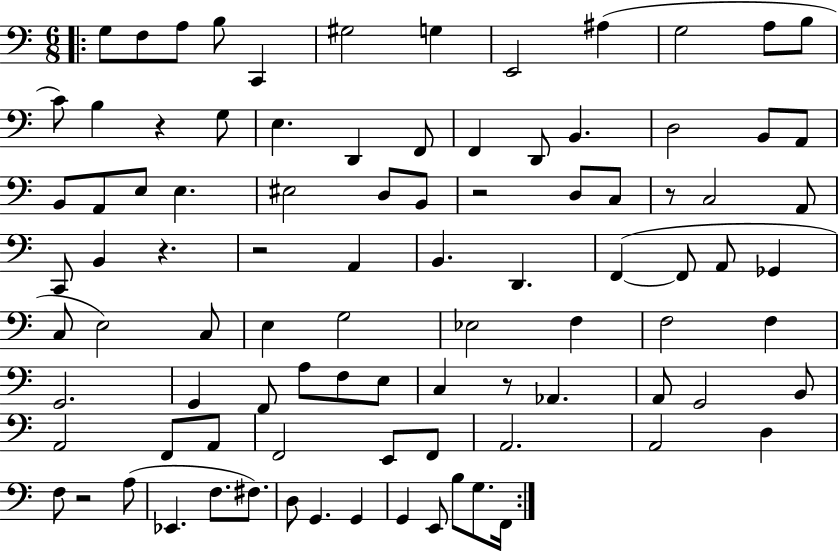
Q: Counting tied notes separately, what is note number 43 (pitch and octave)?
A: A2